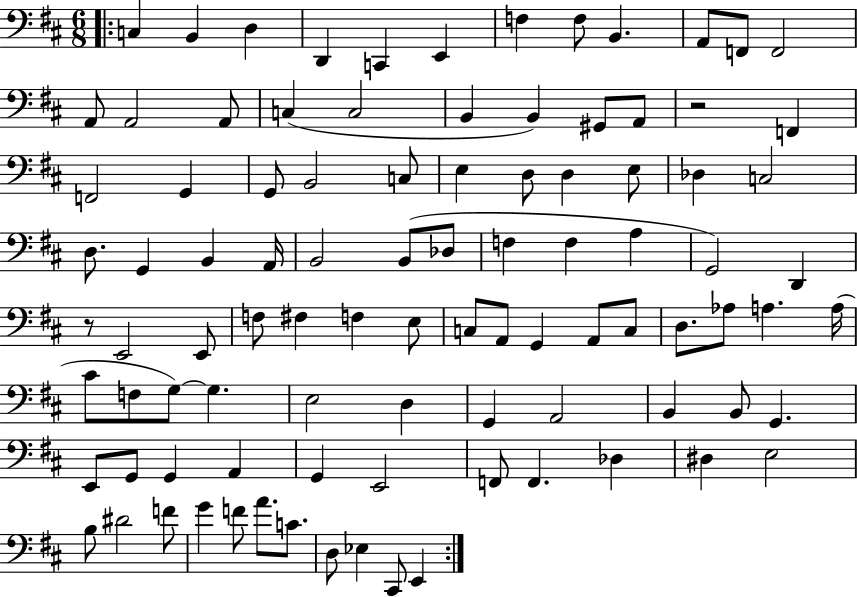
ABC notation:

X:1
T:
M:6/8
L:1/8
K:D clef=bass
|: =C,2 B,,2 D,2 | D,,2 =C,,2 E,,2 | =F,2 =F, B,,3 | A,, =F,, =F,,4 |
A,, A,,4 A,, | (=C,2 =C,4 | B,,2 B,,2) ^G,, A,, | z4 =F,,2 |
=F,,4 G,,2 | G,, B,,4 =C, | E,2 D, D,2 E, | _D,2 =C,4 |
D,3/2 G,,2 B,,2 A,,/2 | B,,4 (B,, _D, | =F,2 =F,2 A,2 | G,,4) D,,2 |
z E,,4 E,, | =F, ^F,2 =F,2 E, | =C, A,, G,,2 A,, =C, | D,3/2 _A, =A,3 (=A,/2 |
C =F, G,-) G,3 | E,4 D,2 | G,,2 A,,4 | B,,2 B,, G,,3 |
E,, G,, G,,2 A,,2 | G,,2 E,,4 | =F,, =F,,3 _D,2 | ^D,2 E,4 |
B, ^D4 =F | G2 =F A3/2 =C3/2 | D, _E,2 C,, =E,,2 :|